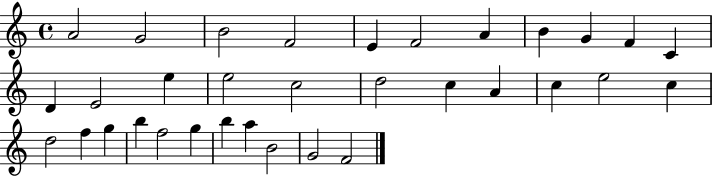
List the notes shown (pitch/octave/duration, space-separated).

A4/h G4/h B4/h F4/h E4/q F4/h A4/q B4/q G4/q F4/q C4/q D4/q E4/h E5/q E5/h C5/h D5/h C5/q A4/q C5/q E5/h C5/q D5/h F5/q G5/q B5/q F5/h G5/q B5/q A5/q B4/h G4/h F4/h